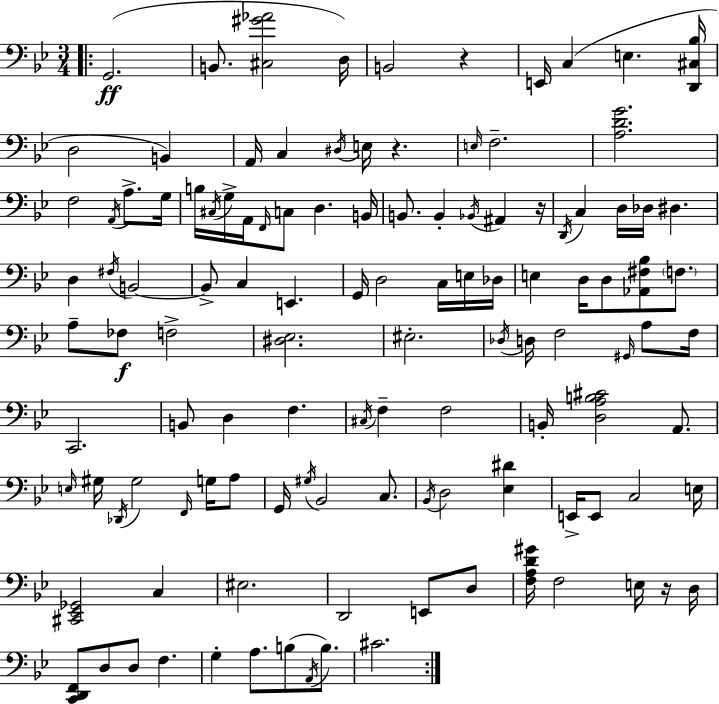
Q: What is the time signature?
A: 3/4